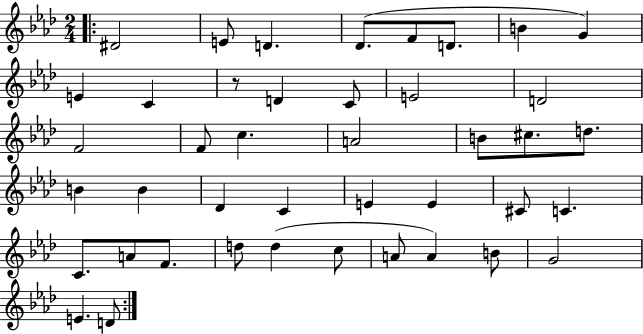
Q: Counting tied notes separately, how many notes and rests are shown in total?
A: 42